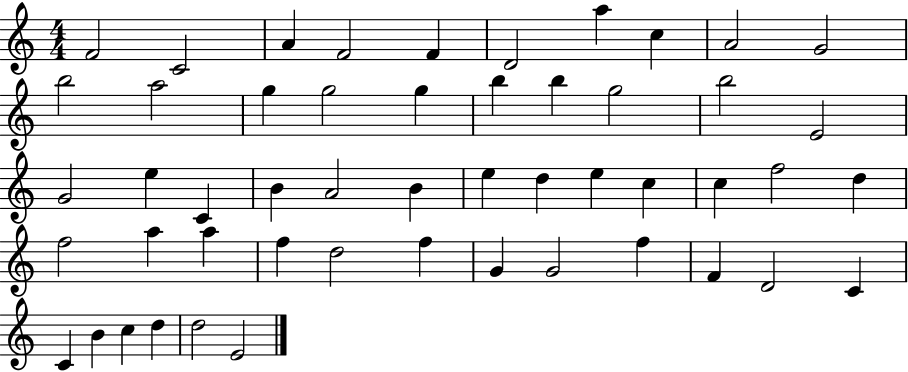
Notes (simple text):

F4/h C4/h A4/q F4/h F4/q D4/h A5/q C5/q A4/h G4/h B5/h A5/h G5/q G5/h G5/q B5/q B5/q G5/h B5/h E4/h G4/h E5/q C4/q B4/q A4/h B4/q E5/q D5/q E5/q C5/q C5/q F5/h D5/q F5/h A5/q A5/q F5/q D5/h F5/q G4/q G4/h F5/q F4/q D4/h C4/q C4/q B4/q C5/q D5/q D5/h E4/h